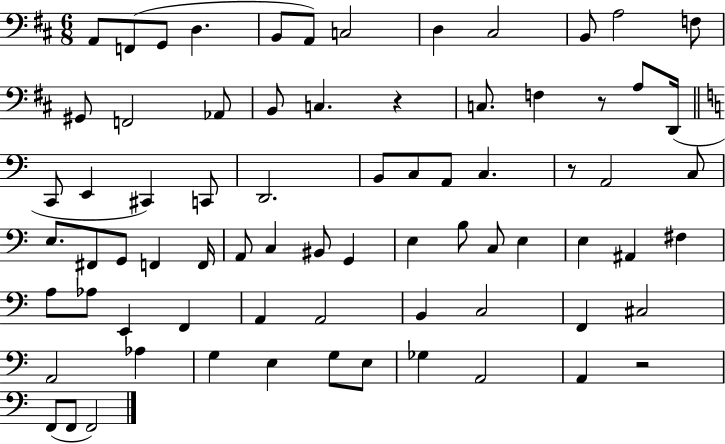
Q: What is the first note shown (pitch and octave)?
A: A2